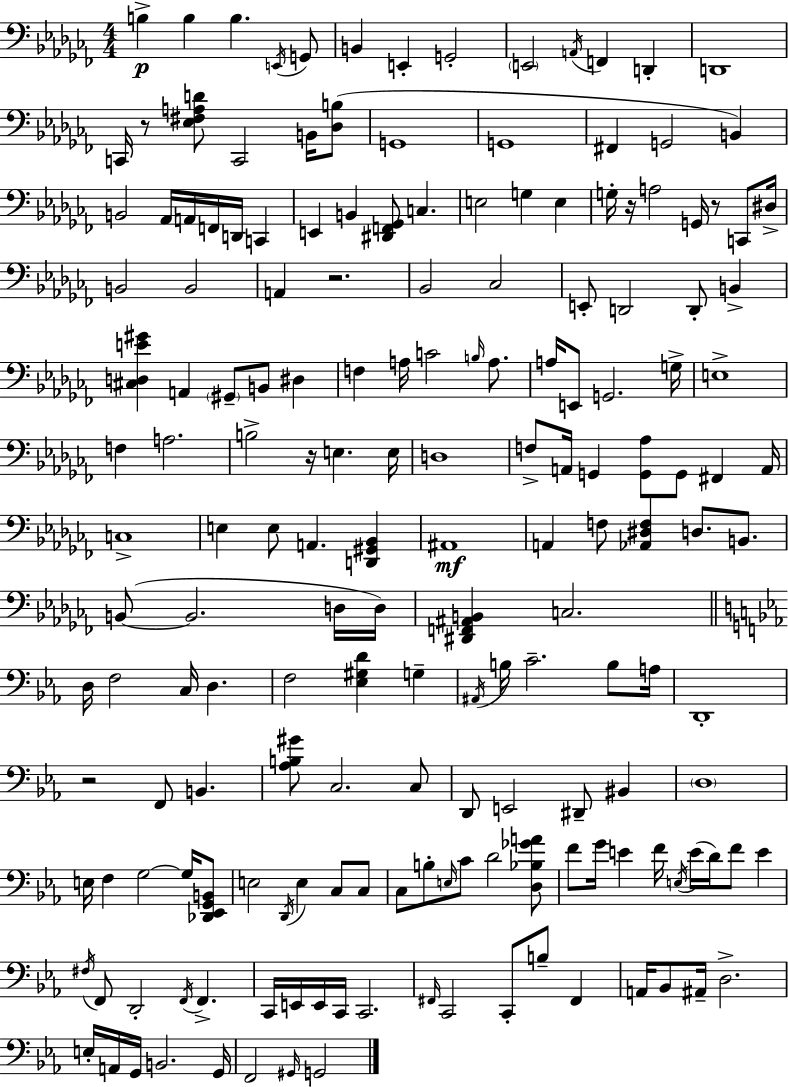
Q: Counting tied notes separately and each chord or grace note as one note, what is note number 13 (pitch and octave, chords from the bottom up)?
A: D2